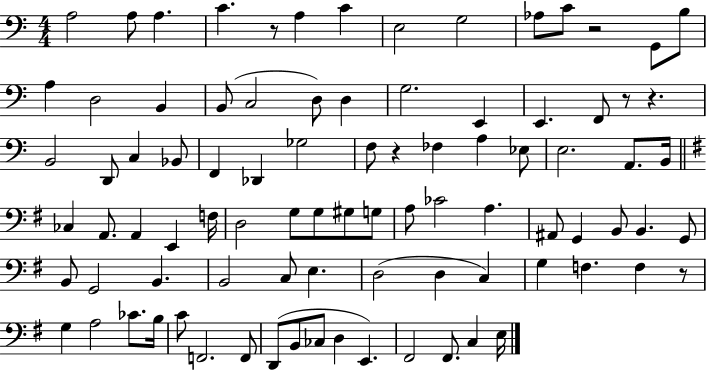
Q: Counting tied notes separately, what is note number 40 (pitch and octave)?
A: A2